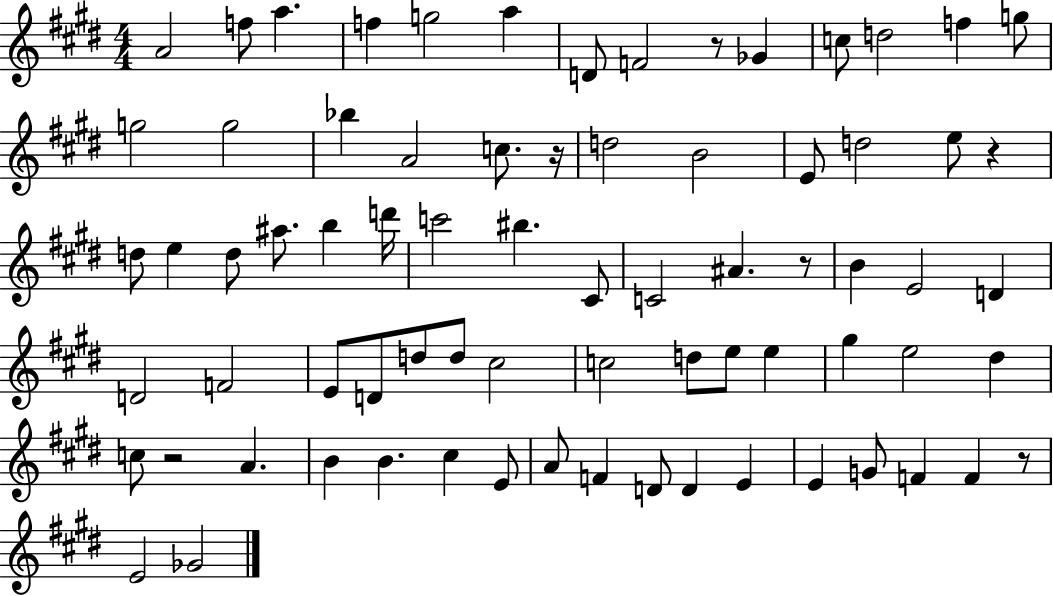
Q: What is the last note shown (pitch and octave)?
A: Gb4